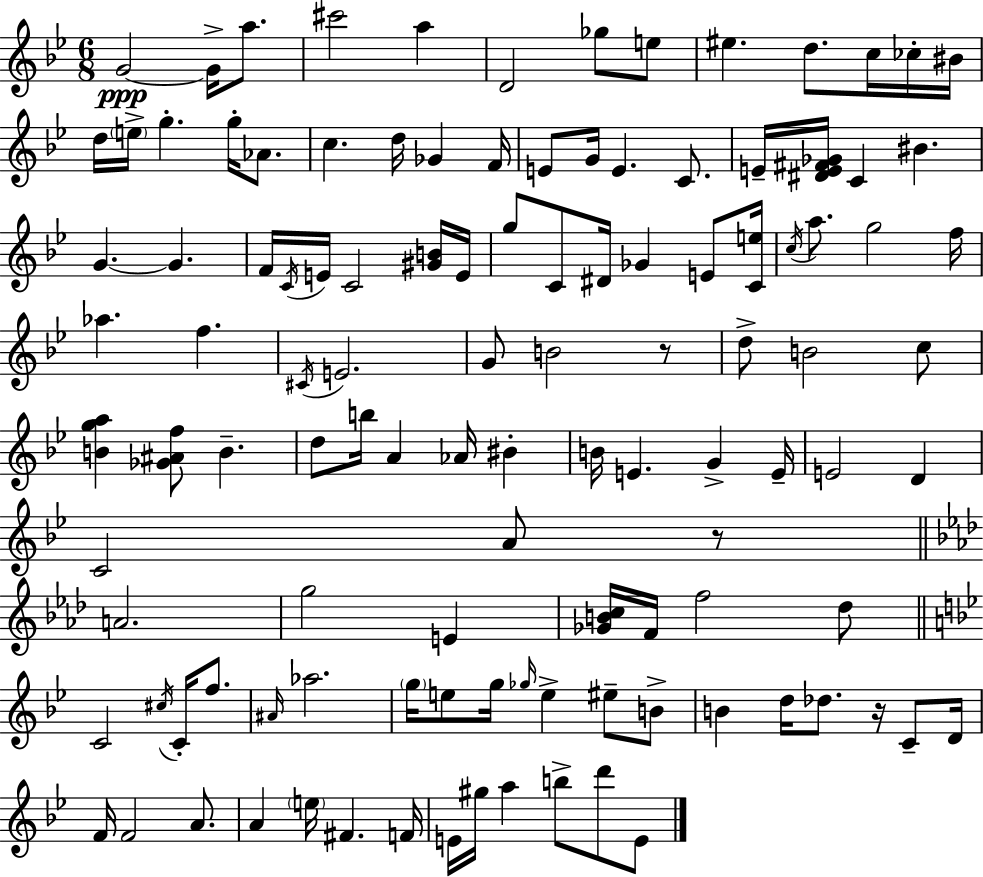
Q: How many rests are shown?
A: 3